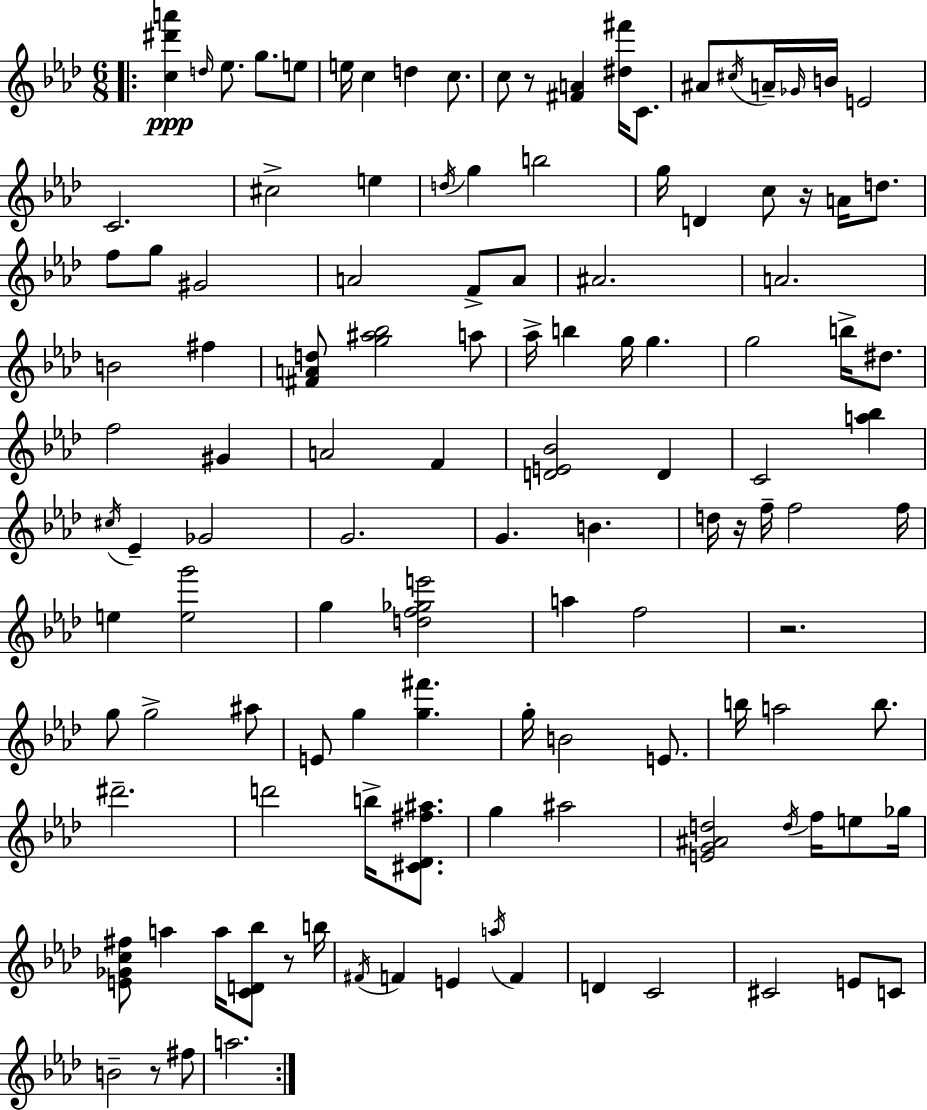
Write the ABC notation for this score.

X:1
T:
M:6/8
L:1/8
K:Ab
|: !ppp![c^d'=a']2 {=d/2} e3/2 g3/2 =e | =e/2 c2 =d2 c3/2 | c z [^F=A]2 [^d^f']/2 C3/2 | ^A {/^c/2} !tenuto!=A/2 {_G/2} =B/2 =E4 |
C6 | !accent!^c4 =e2 | {/=d/2} g2 =b4 | g/2 =D2 c z/2 =A/2 =d3/2 |
f g ^G4 | =A4 !accent!F =A | ^A6 | =A6 |
=B4 ^f2 | [^F=A=d] [g^ab]4 =a | !accent!a/2 =b2 g/2 g3 | g4 !accent!=b/2 ^d3/2 |
f4 ^G2 | =A4 F2 | [=D=EB]4 =D2 | C4 [=ab]2 |
{/^c/2} !tenuto!E2 _G4 | G6 | G3 =B3 | =d/2 z/2 !tenuto!f/2 f4 f/2 |
=e2 [=eg']4 | g2 [=df_g=e']4 | =a2 f4 | z6 |
g !accent!g4 ^a | =E g2 [g^f']3 | .g/2 =B4 =E3/2 | =b/2 =a4 =b3/2 |
!tenuto!^d'6 | =d'4 !accent!=b/2 [^C_D^f^a]3/2 | g2 ^a4 | [=EG^A=d]4 {/=d/2} f/2 =e _g/2 |
[=E_Gc^f] =a2 =a/2 [C=Db] z =b/2 | {/^F/2} =F2 =E2 {/=a/2} =F2 | =D2 C4 | ^C4 =E =C |
!tenuto!=B4 z ^f | =a6 :|